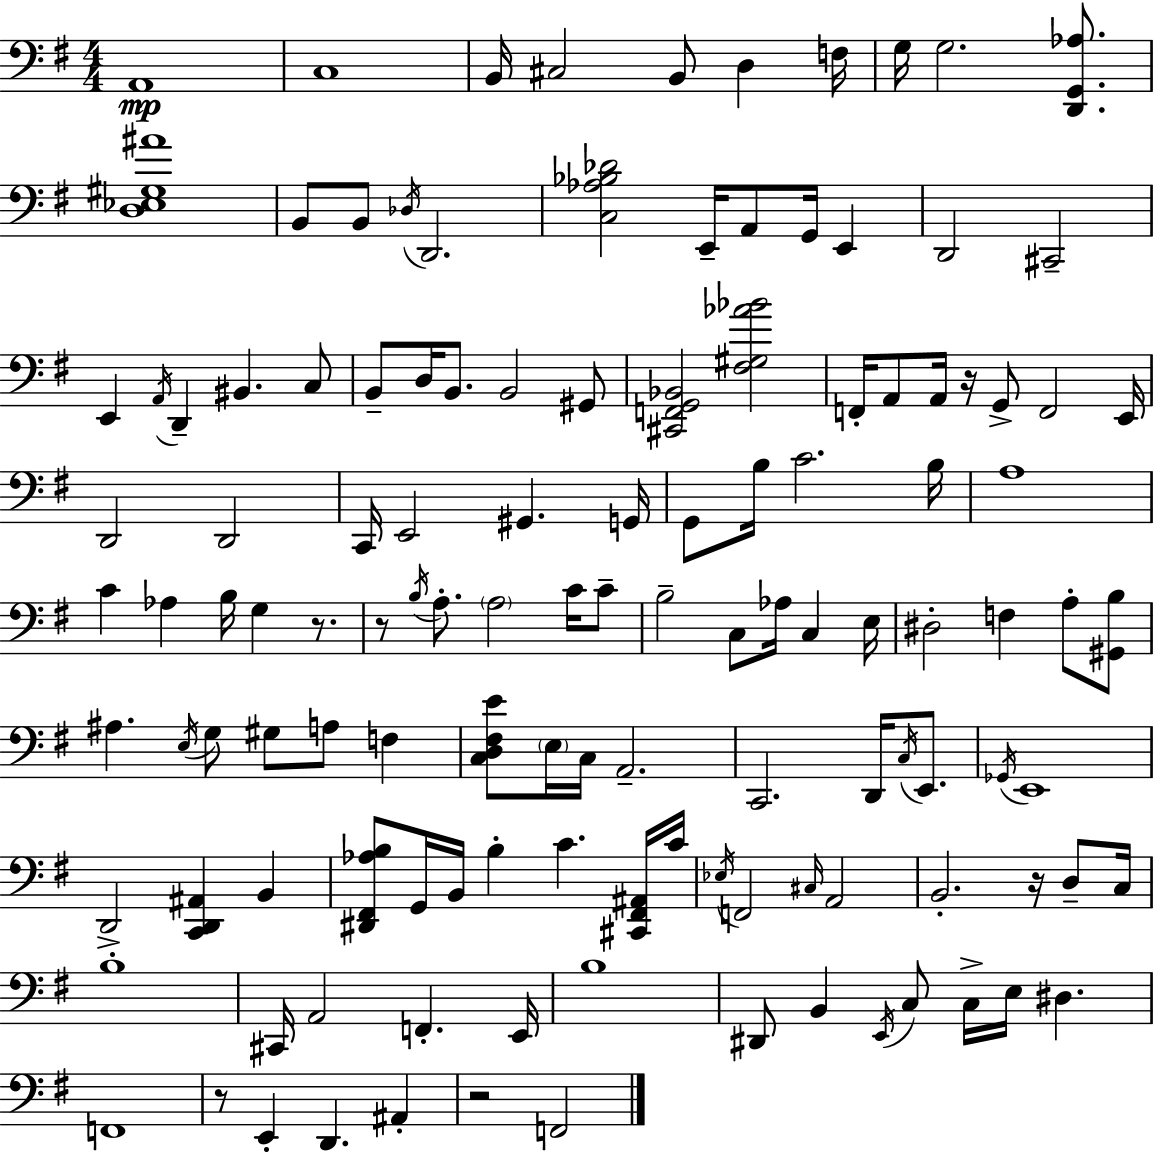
X:1
T:
M:4/4
L:1/8
K:Em clef=bass
!mp!A,,8 | C,8 | B,,/2 ^C,4 B,, D,2 =F,/2 | G,/2 G,6 [D,,G,,_A,]3/2 |
[D,_E,^G,^A]8 | B,, B,, {/_D,/2} =D,,6 | [C,_A,_B,_D]4 !tenuto!E,,/2 =A,, G,,/2 E,,2 | D,,4 !tenuto!^C,,4 |
E,,2 {/A,,/2} !tenuto!D,,2 ^B,,3 C, | !tenuto!B,, D,/2 B,,3/2 B,,4 ^G,, | [^C,,=F,,G,,_B,,]4 [^F,^G,_A_B]4 | .=F,,/2 A,, A,,/2 z/2 !accent!G,, =F,,4 E,,/2 |
D,,4 D,,4 | C,,/2 E,,4 ^G,,3 =G,,/2 | G,, B,/2 C6 B,/2 | A,8 |
C2 _A,2 B,/2 G,2 z3/2 | z {/B,/2} .A,3/2 A,4 C/2 !tenuto!C | !tenuto!B,4 C, _A,/2 C,2 E,/2 | .^D,4 =F,2 .A, [^G,,B,] |
^A,3 {/E,/2} G, ^G, =A, =F,2 | [C,D,F,E] E,/2 C,/2 !tenuto!A,,6 | C,,6 D,,/2 {/C,/2} E,,3/2 | {/_G,,/2} E,,8 |
!accent!D,,4 [C,,D,,^A,,]2 B,,2 | [^D,,F,,_A,B,] G,,/2 B,,/2 .B,2 C3 [^C,,F,,^A,,]/2 =C/2 | {/_E,/2} =F,,4 {^C,/2} A,,4 | .B,,6 z/2 !tenuto!D, C,/2 |
.B,8 | ^C,,/2 A,,4 .=F,,3 E,,/2 | B,8 | ^D,, B,,2 {/E,,/2} C, !accent!C,/2 E,/2 ^D,3 |
=F,,8 | z .E,,2 D,,3 .^A,,2 | z4 =F,,4 |]